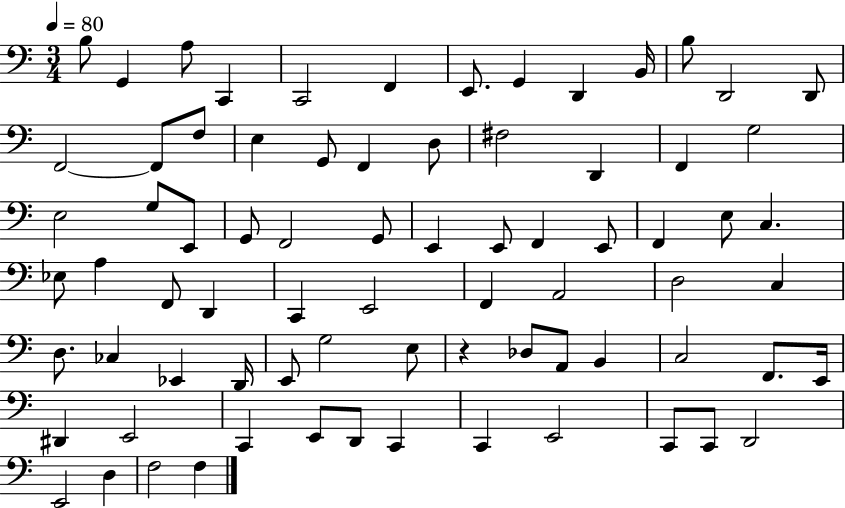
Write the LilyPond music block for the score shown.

{
  \clef bass
  \numericTimeSignature
  \time 3/4
  \key c \major
  \tempo 4 = 80
  b8 g,4 a8 c,4 | c,2 f,4 | e,8. g,4 d,4 b,16 | b8 d,2 d,8 | \break f,2~ f,8 f8 | e4 g,8 f,4 d8 | fis2 d,4 | f,4 g2 | \break e2 g8 e,8 | g,8 f,2 g,8 | e,4 e,8 f,4 e,8 | f,4 e8 c4. | \break ees8 a4 f,8 d,4 | c,4 e,2 | f,4 a,2 | d2 c4 | \break d8. ces4 ees,4 d,16 | e,8 g2 e8 | r4 des8 a,8 b,4 | c2 f,8. e,16 | \break dis,4 e,2 | c,4 e,8 d,8 c,4 | c,4 e,2 | c,8 c,8 d,2 | \break e,2 d4 | f2 f4 | \bar "|."
}